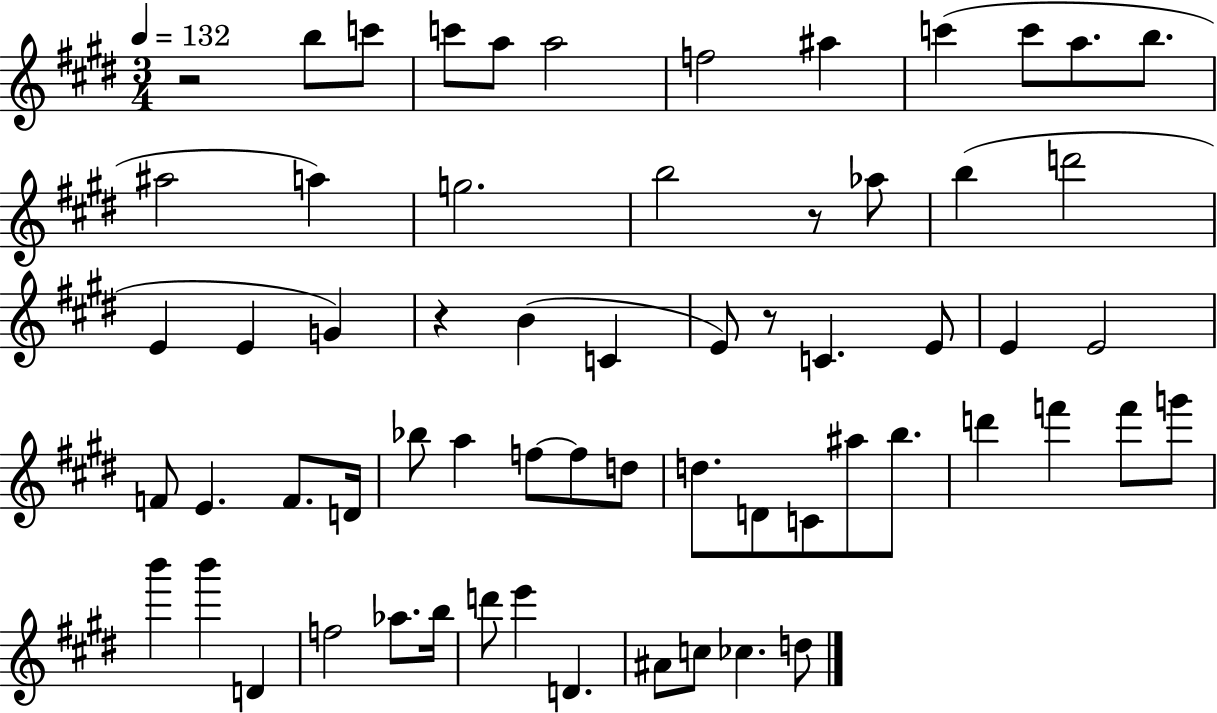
{
  \clef treble
  \numericTimeSignature
  \time 3/4
  \key e \major
  \tempo 4 = 132
  r2 b''8 c'''8 | c'''8 a''8 a''2 | f''2 ais''4 | c'''4( c'''8 a''8. b''8. | \break ais''2 a''4) | g''2. | b''2 r8 aes''8 | b''4( d'''2 | \break e'4 e'4 g'4) | r4 b'4( c'4 | e'8) r8 c'4. e'8 | e'4 e'2 | \break f'8 e'4. f'8. d'16 | bes''8 a''4 f''8~ f''8 d''8 | d''8. d'8 c'8 ais''8 b''8. | d'''4 f'''4 f'''8 g'''8 | \break b'''4 b'''4 d'4 | f''2 aes''8. b''16 | d'''8 e'''4 d'4. | ais'8 c''8 ces''4. d''8 | \break \bar "|."
}